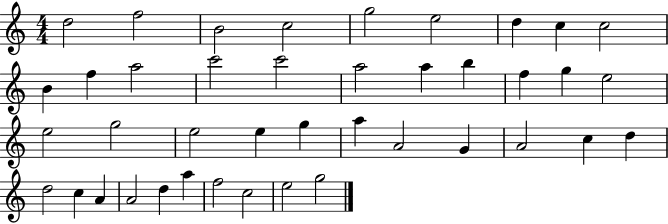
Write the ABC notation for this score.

X:1
T:
M:4/4
L:1/8
K:C
d4 f4 | B4 c4 | g4 e4 | d2 c2 c4 |
B2 f2 a4 | c'4 c'4 | a4 a2 b2 | f2 g2 e4 |
e4 g4 | e4 e2 g2 | a2 A4 G2 | A4 c2 d2 |
d4 c2 A2 | A4 d2 a2 | f4 c4 | e4 g4 |]